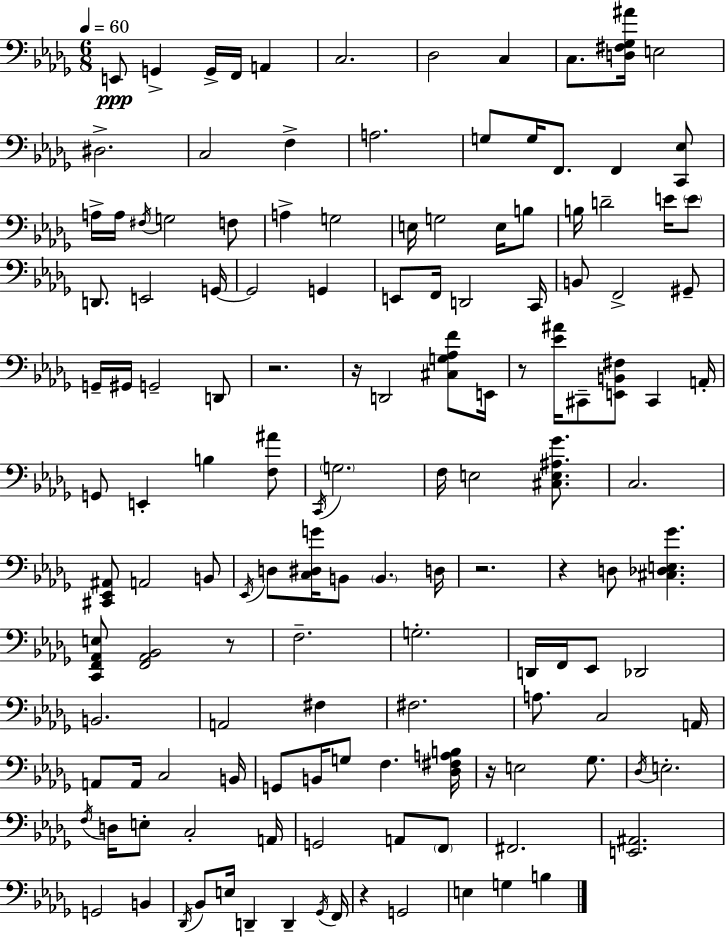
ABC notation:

X:1
T:
M:6/8
L:1/8
Q:1/4=60
K:Bbm clef=bass
!ppp!=E,, !accent!=G,,2 !accent!=G,,/2 F,,/2 =A,,2 | C,6 | D,4 C,2 | C,3/2 [=D,^F,G,^A]/2 =E,4 |
!accent!^D,6 | C,4 !accent!F,2 | =A,6 | =G, =G,/2 F,,3/2 F,,2 [C,,E,] |
!accent!=A,/2 =A,/2 {/^F,/2} =G,4 =F, | !accent!=A,2 =G,4 | =E,/2 =G,4 =E,/2 =B, | =B,/2 !tenuto!=D4 =E/2 =E |
=D,,3/2 =E,,4 =G,,/2- | =G,,4 =G,,2 | =E,, F,,/2 =D,,4 C,,/2 | =B,, !accent!F,,4 !tenuto!^G,, |
!tenuto!=G,,/2 ^G,,/2 !tenuto!=G,,4 =D,, | z6 | z/2 =D,,4 [^C,=G,A,F] =E,,/2 | z [E^A]/2 !tenuto!^C,, [=E,,=B,,^F,] ^C,,2 .=A,,/2 |
=G,, .=E,,2 =B,2 [F,^A] | {/C,,/2} =G,6 | F,/2 =E,4 [^C,=E,^A,G]3/2 | C,6 |
[^C,,E,,^A,,] =A,,4 =B,, | {/E,,/2} =D, [C,^D,=G]/2 =B,, =B,,3 =D,/2 | z6 | z2 =D, [^C,_D,=E,G]3 |
[C,,F,,A,,=E,] [F,,A,,B,,]4 z | !tenuto!F,6 | .=G,6 | =D,,/2 F,,/2 E,, _D,,4 |
=B,,6 | =A,,4 ^F,2 | ^F,6 | =A,3/2 C,4 =A,,/2 |
=A,, =A,,/2 C,4 =B,,/2 | =G,, =B,,/2 =G, F,3 [D,^F,=A,=B,]/2 | z/2 =E,4 G,3/2 | {/D,/2} .=E,6 |
{/F,/2} =D,/2 .=E, .C,4 =A,,/2 | =G,,4 =A,, F,, | ^F,,6 | [=E,,^A,,]6 |
=G,,4 =B,,2 | {/D,,/2} B,, =E,/2 !tenuto!=D,,2 !tenuto!=D,,2 {/G,,/2} F,,/2 | z2 =G,,4 | =E,2 =G,2 =B,2 |]